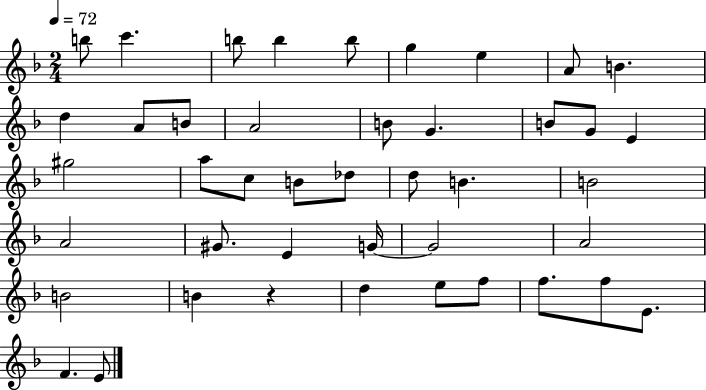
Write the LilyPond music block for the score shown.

{
  \clef treble
  \numericTimeSignature
  \time 2/4
  \key f \major
  \tempo 4 = 72
  b''8 c'''4. | b''8 b''4 b''8 | g''4 e''4 | a'8 b'4. | \break d''4 a'8 b'8 | a'2 | b'8 g'4. | b'8 g'8 e'4 | \break gis''2 | a''8 c''8 b'8 des''8 | d''8 b'4. | b'2 | \break a'2 | gis'8. e'4 g'16~ | g'2 | a'2 | \break b'2 | b'4 r4 | d''4 e''8 f''8 | f''8. f''8 e'8. | \break f'4. e'8 | \bar "|."
}